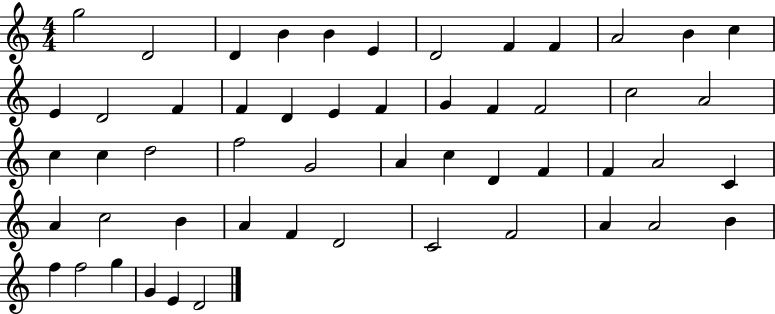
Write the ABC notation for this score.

X:1
T:
M:4/4
L:1/8
K:C
g4 D4 | D2 B2 B2 E2 | D4 F2 F2 | A4 B2 c2 |
E2 D4 F2 | F2 D2 E2 F2 | G2 F2 F4 | c4 A4 |
c2 c2 d4 | f4 G4 | A2 c2 D2 F2 | F2 A4 C2 |
A2 c4 B2 | A2 F2 D4 | C4 F4 | A2 A4 B2 |
f2 f4 g2 | G2 E2 D4 |]